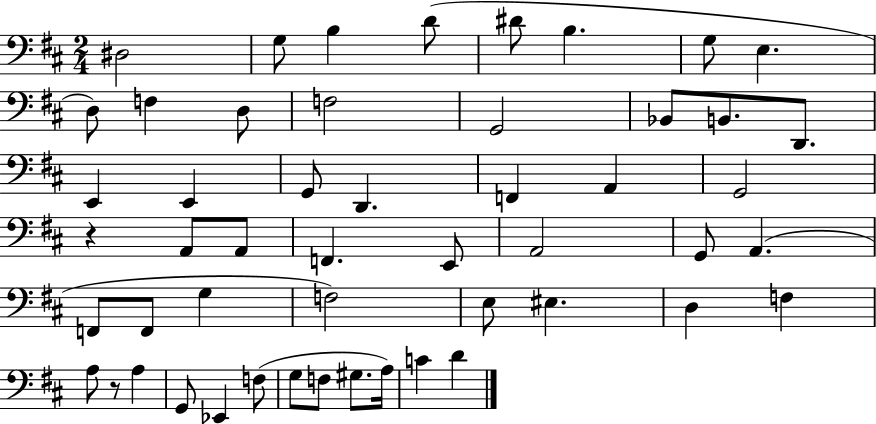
X:1
T:
M:2/4
L:1/8
K:D clef=bass
^D,4 | G, B,2 (D | ^D B,3 | G, E,3 |
D,) =F,2 D, | =F,4 | G,,4 | _B,, =B,,3/2 D,,3/2 |
E,,2 E,,2 | G,, D,,3 | =F,,2 A,,2 | G,,4 |
z2 A,, A,, | =F,,3 E,, | A,,4 | G,, (A,,3 |
=F,, =F,, G,2 | =F,4) | E, ^E,3 | D,2 =F,2 |
A, z A,2 | G,, _E,,2 (=F, | G, =F, ^G,3/2 A,/2) | =C2 D2 |]